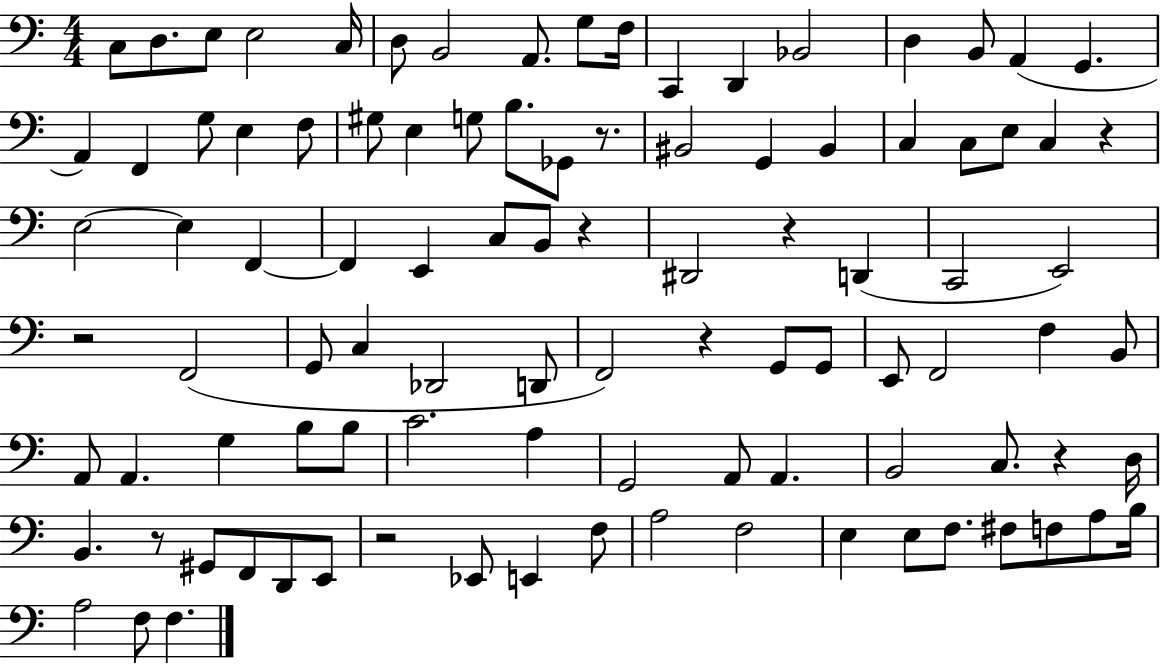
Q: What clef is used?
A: bass